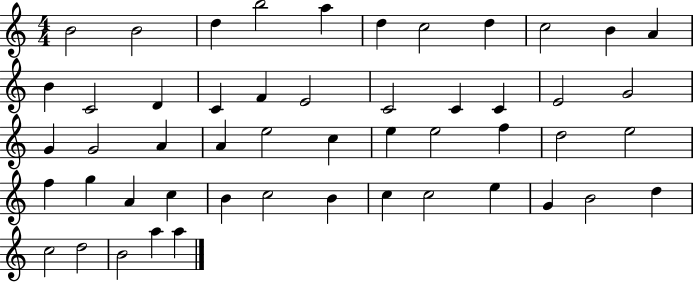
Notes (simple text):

B4/h B4/h D5/q B5/h A5/q D5/q C5/h D5/q C5/h B4/q A4/q B4/q C4/h D4/q C4/q F4/q E4/h C4/h C4/q C4/q E4/h G4/h G4/q G4/h A4/q A4/q E5/h C5/q E5/q E5/h F5/q D5/h E5/h F5/q G5/q A4/q C5/q B4/q C5/h B4/q C5/q C5/h E5/q G4/q B4/h D5/q C5/h D5/h B4/h A5/q A5/q